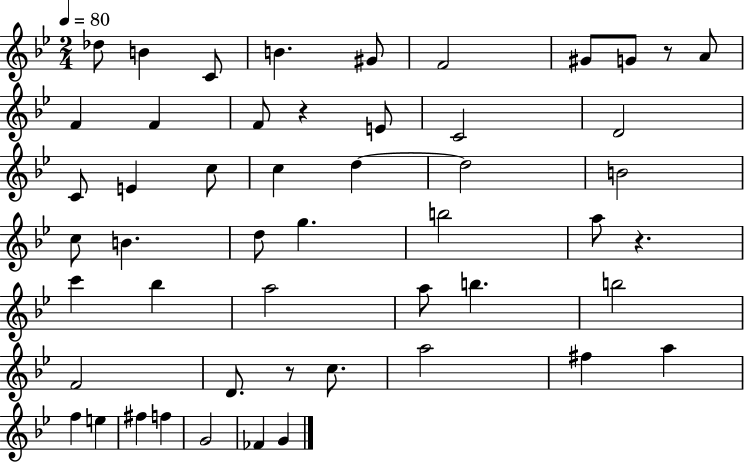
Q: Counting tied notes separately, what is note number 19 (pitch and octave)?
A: C5